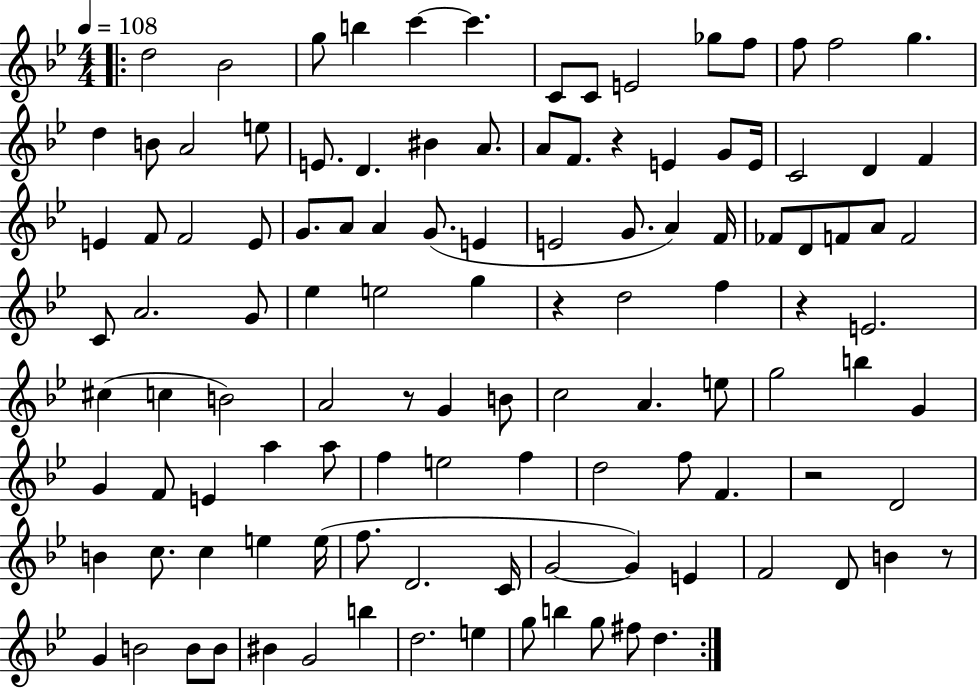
{
  \clef treble
  \numericTimeSignature
  \time 4/4
  \key bes \major
  \tempo 4 = 108
  \repeat volta 2 { \bar ".|:" d''2 bes'2 | g''8 b''4 c'''4~ c'''4. | c'8 c'8 e'2 ges''8 f''8 | f''8 f''2 g''4. | \break d''4 b'8 a'2 e''8 | e'8. d'4. bis'4 a'8. | a'8 f'8. r4 e'4 g'8 e'16 | c'2 d'4 f'4 | \break e'4 f'8 f'2 e'8 | g'8. a'8 a'4 g'8.( e'4 | e'2 g'8. a'4) f'16 | fes'8 d'8 f'8 a'8 f'2 | \break c'8 a'2. g'8 | ees''4 e''2 g''4 | r4 d''2 f''4 | r4 e'2. | \break cis''4( c''4 b'2) | a'2 r8 g'4 b'8 | c''2 a'4. e''8 | g''2 b''4 g'4 | \break g'4 f'8 e'4 a''4 a''8 | f''4 e''2 f''4 | d''2 f''8 f'4. | r2 d'2 | \break b'4 c''8. c''4 e''4 e''16( | f''8. d'2. c'16 | g'2~ g'4) e'4 | f'2 d'8 b'4 r8 | \break g'4 b'2 b'8 b'8 | bis'4 g'2 b''4 | d''2. e''4 | g''8 b''4 g''8 fis''8 d''4. | \break }
}